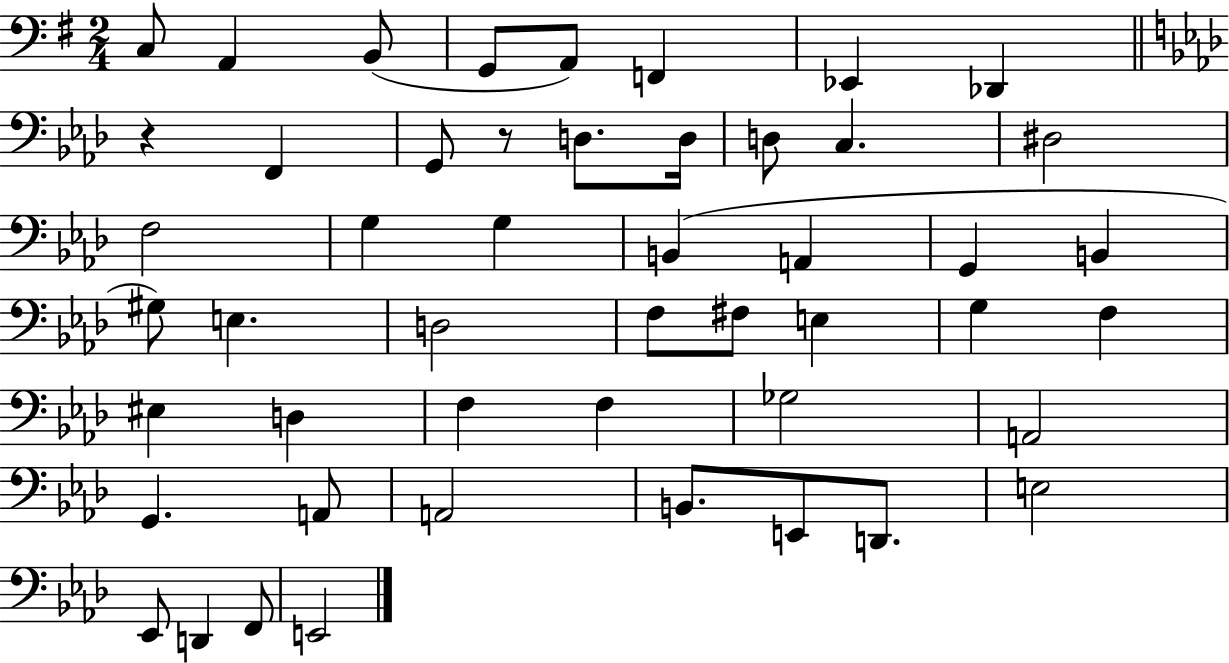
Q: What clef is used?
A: bass